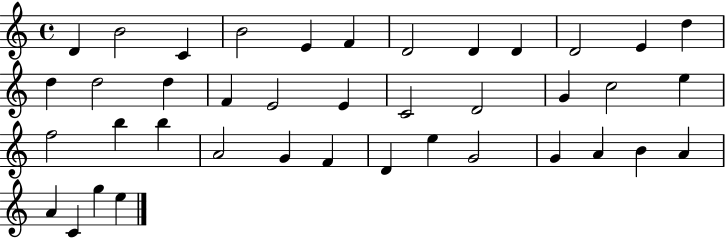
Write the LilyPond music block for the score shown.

{
  \clef treble
  \time 4/4
  \defaultTimeSignature
  \key c \major
  d'4 b'2 c'4 | b'2 e'4 f'4 | d'2 d'4 d'4 | d'2 e'4 d''4 | \break d''4 d''2 d''4 | f'4 e'2 e'4 | c'2 d'2 | g'4 c''2 e''4 | \break f''2 b''4 b''4 | a'2 g'4 f'4 | d'4 e''4 g'2 | g'4 a'4 b'4 a'4 | \break a'4 c'4 g''4 e''4 | \bar "|."
}